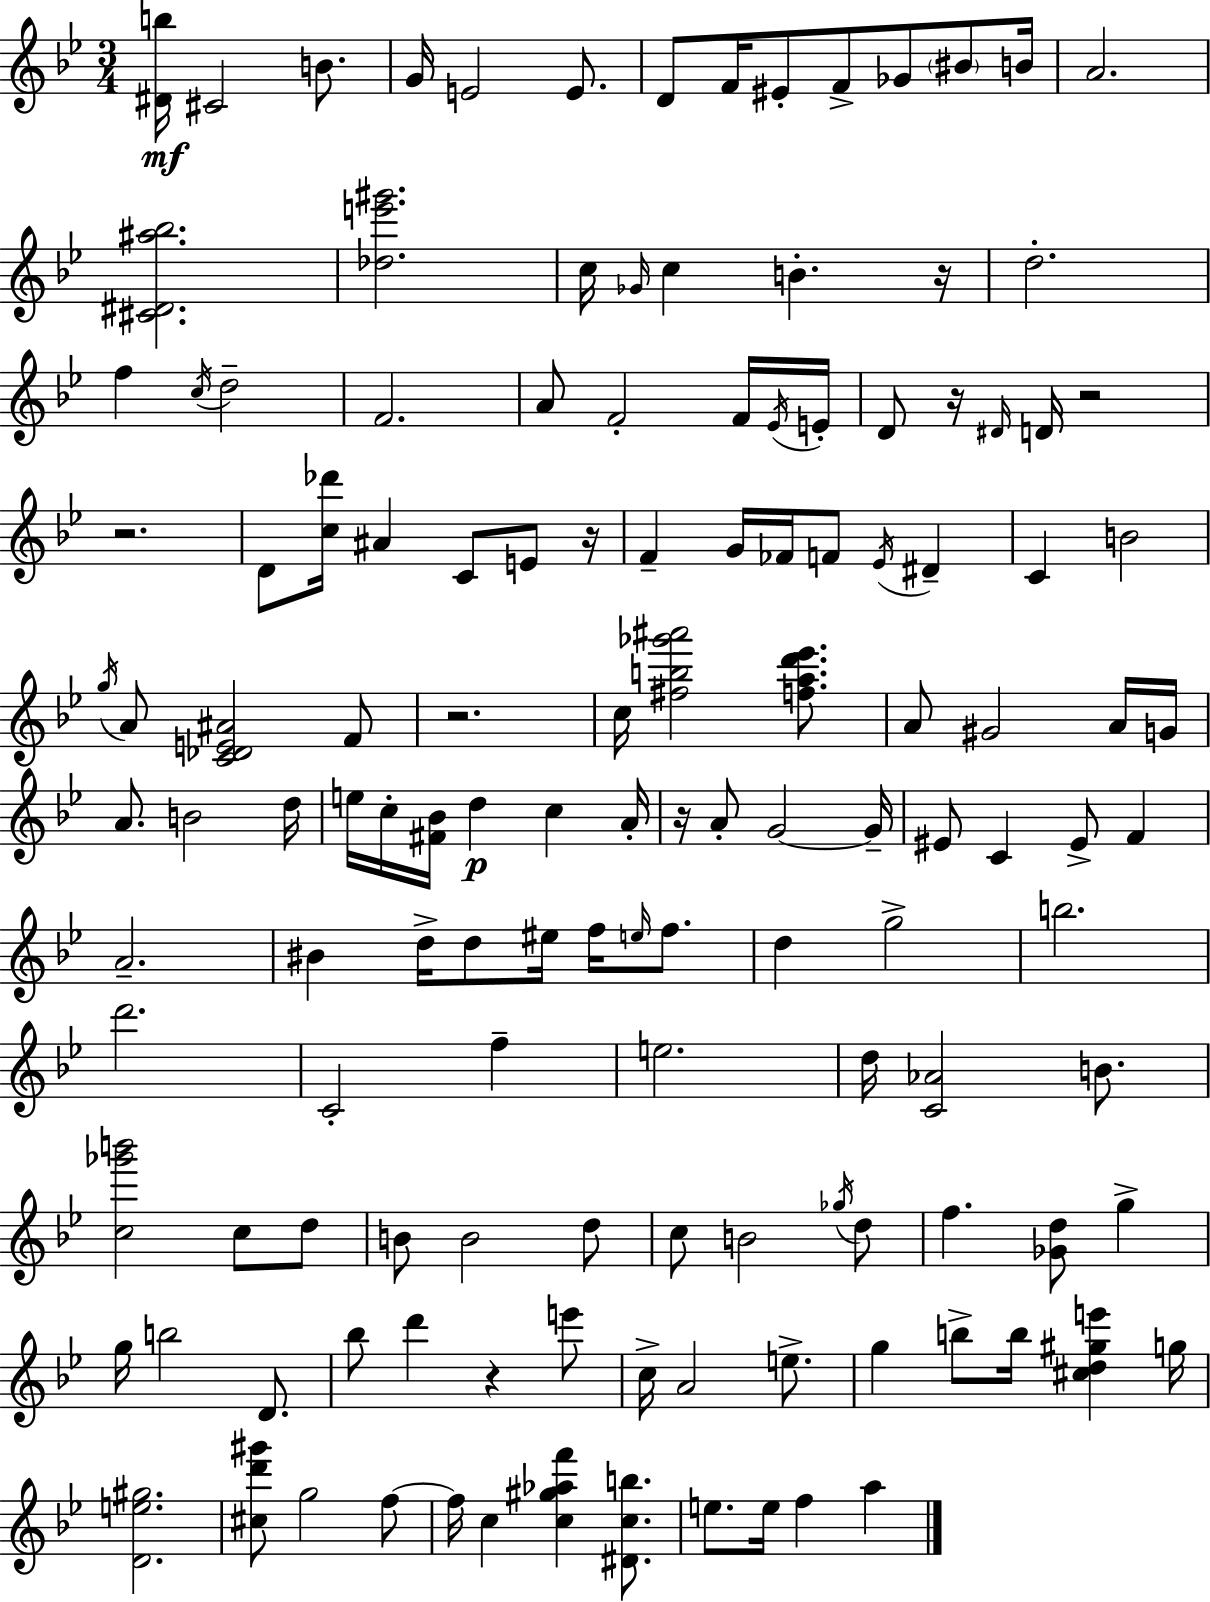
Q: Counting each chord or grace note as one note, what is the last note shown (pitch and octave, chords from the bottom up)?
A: A5